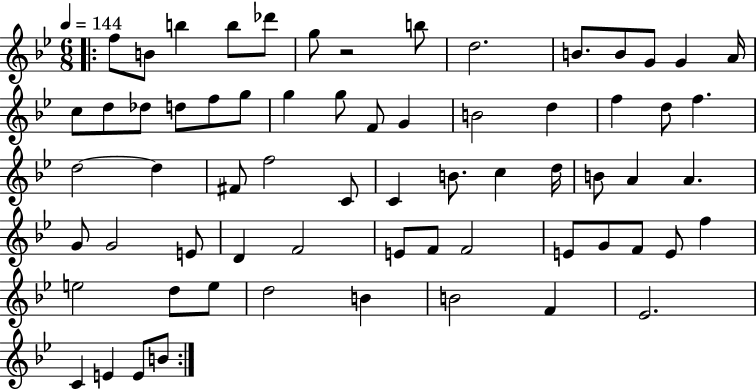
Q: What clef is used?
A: treble